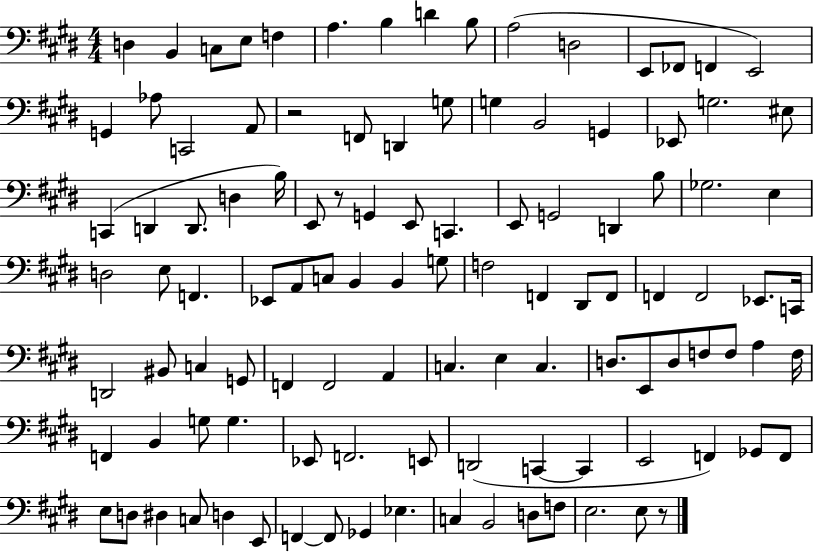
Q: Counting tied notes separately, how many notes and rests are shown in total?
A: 110